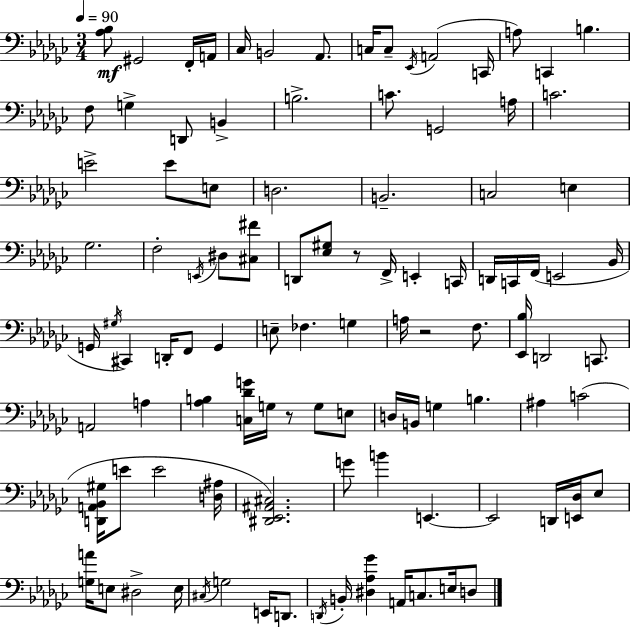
[Ab3,Bb3]/e G#2/h F2/s A2/s Cb3/s B2/h Ab2/e. C3/s C3/e {Eb2/s} A2/h C2/s A3/e C2/q B3/q. F3/e G3/q D2/e B2/q B3/h. C4/e. G2/h A3/s C4/h. E4/h E4/e E3/e D3/h. B2/h. C3/h E3/q Gb3/h. F3/h {E2/s} D#3/e [C#3,F#4]/e D2/e [Eb3,G#3]/e R/e F2/s E2/q C2/s D2/s C2/s F2/s E2/h Bb2/s G2/s {G#3/s} C#2/q D2/s F2/e G2/q E3/e Fb3/q. G3/q A3/s R/h F3/e. [Eb2,Bb3]/s D2/h C2/e. A2/h A3/q [Ab3,B3]/q [C3,Db4,G4]/s G3/s R/e G3/e E3/e D3/s B2/s G3/q B3/q. A#3/q C4/h [D2,A2,Bb2,G#3]/s E4/e E4/h [D3,A#3]/s [D#2,Eb2,A#2,C#3]/h. G4/e B4/q E2/q. E2/h D2/s [E2,Db3]/s Eb3/e [G3,A4]/s E3/e D#3/h E3/s {C#3/s} G3/h E2/s D2/e. {D2/s} B2/s [D#3,Ab3,Gb4]/q A2/s C3/e. E3/s D3/e